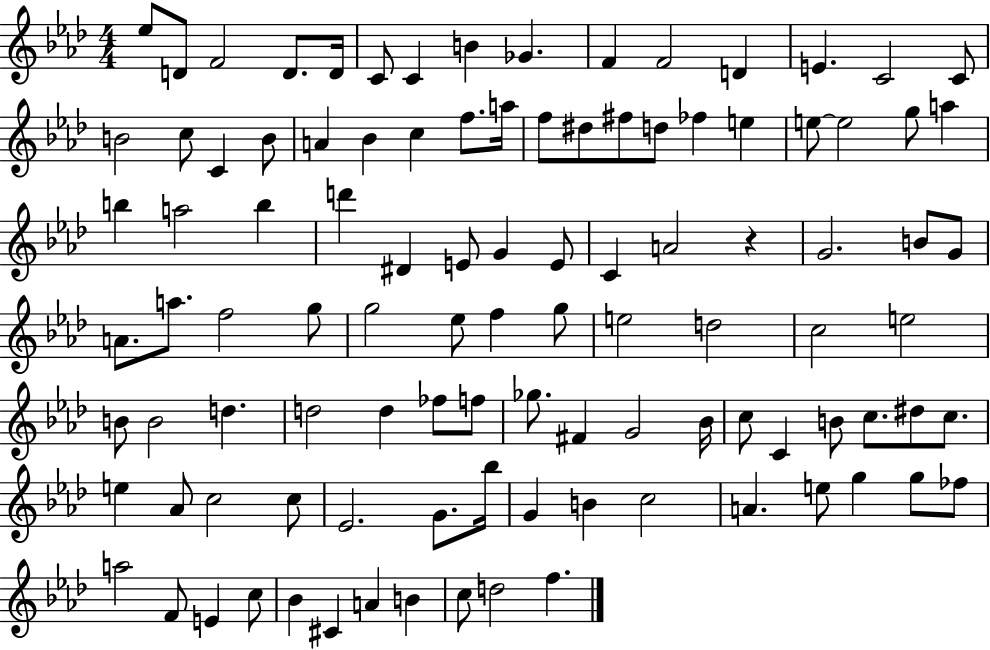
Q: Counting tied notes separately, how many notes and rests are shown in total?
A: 103